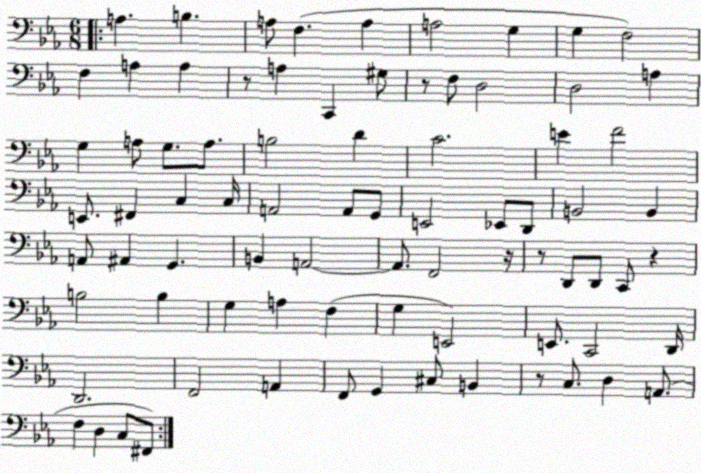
X:1
T:
M:6/8
L:1/8
K:Eb clef=bass
|: =A,3 =B,3 | =A, (F,3 =A,2 | =A,4 G,2 | G,2 F,4) |
F,2 =A,2 =A,2 | z =A,2 C,,2 ^G, | z F, D,4 | D,4 =A,2 |
G,2 =A, G,3/2 =A,3/2 | =B,4 D2 | C6 | =E2 F4 |
=E,,3/2 ^F,,2 C,2 C,/2 | =A,,4 =A,, G,, | =E,,4 _E,, D,, | =B,,4 =B,,2 |
=A,, ^A,,2 G,,3 | =B,,2 =A,,4- | =A,,3/2 F,,4 z/2 | z D,, D,, C,, z2 |
=B,4 =B,2 | G,2 =A,2 (F,2 | G,2 =E,,4) | =E,,3/2 C,,4 D,,/2 |
D,,6 | F,,4 =A,,2 | F,, G,,2 ^C, =B,,2 | z C,3/2 D,2 (=A,,3/2 |
F,2 D,2 C, ^F,,) :|